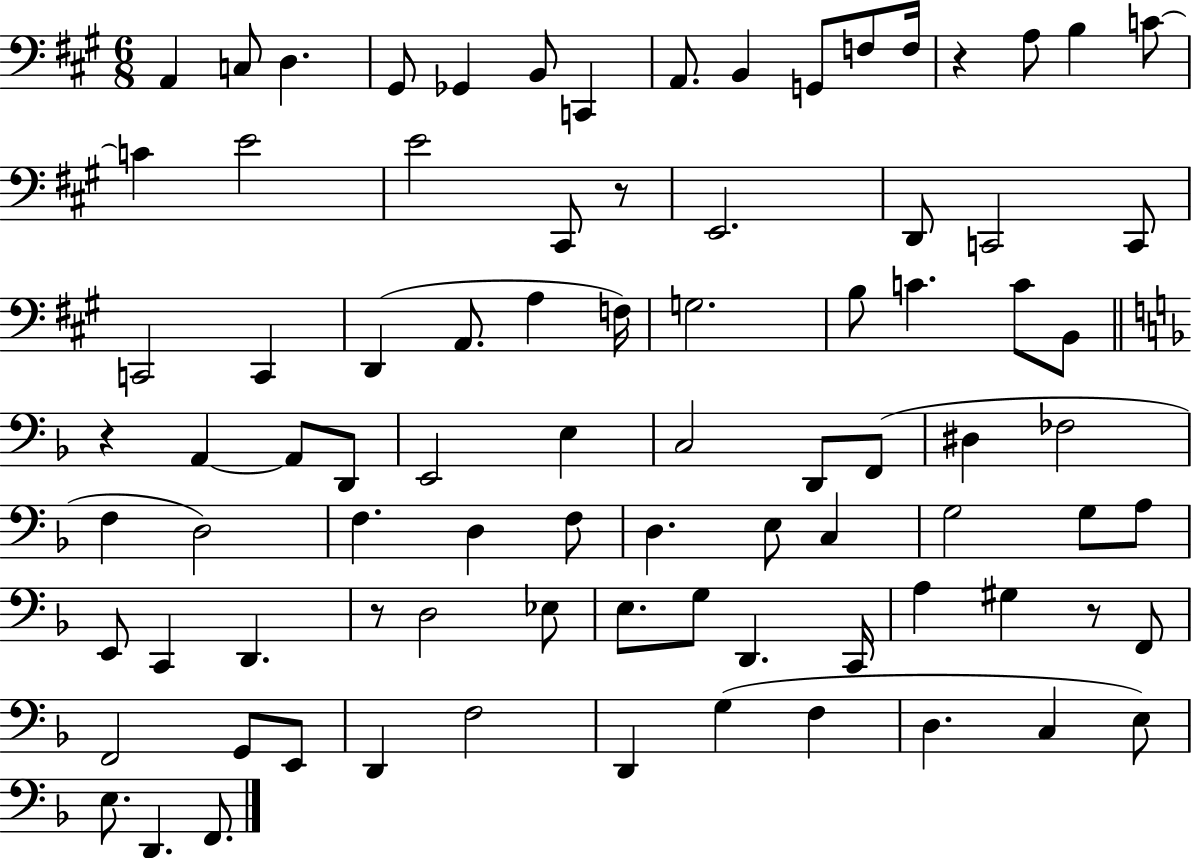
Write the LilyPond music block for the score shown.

{
  \clef bass
  \numericTimeSignature
  \time 6/8
  \key a \major
  a,4 c8 d4. | gis,8 ges,4 b,8 c,4 | a,8. b,4 g,8 f8 f16 | r4 a8 b4 c'8~ | \break c'4 e'2 | e'2 cis,8 r8 | e,2. | d,8 c,2 c,8 | \break c,2 c,4 | d,4( a,8. a4 f16) | g2. | b8 c'4. c'8 b,8 | \break \bar "||" \break \key d \minor r4 a,4~ a,8 d,8 | e,2 e4 | c2 d,8 f,8( | dis4 fes2 | \break f4 d2) | f4. d4 f8 | d4. e8 c4 | g2 g8 a8 | \break e,8 c,4 d,4. | r8 d2 ees8 | e8. g8 d,4. c,16 | a4 gis4 r8 f,8 | \break f,2 g,8 e,8 | d,4 f2 | d,4 g4( f4 | d4. c4 e8) | \break e8. d,4. f,8. | \bar "|."
}